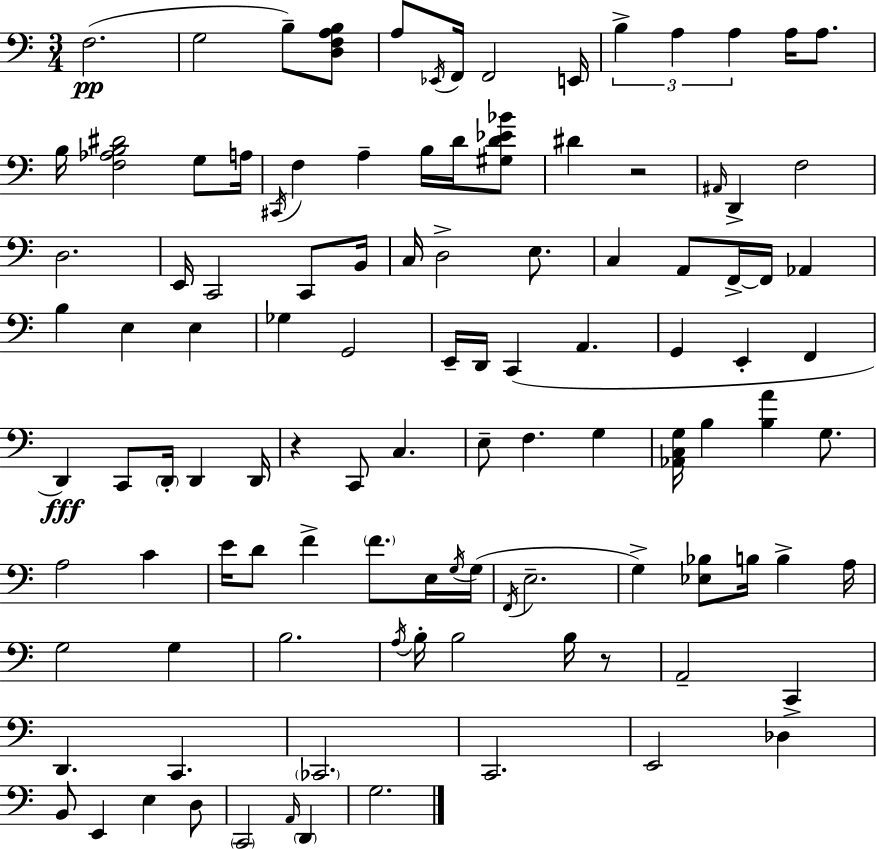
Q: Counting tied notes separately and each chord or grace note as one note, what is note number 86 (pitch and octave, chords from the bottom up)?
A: B3